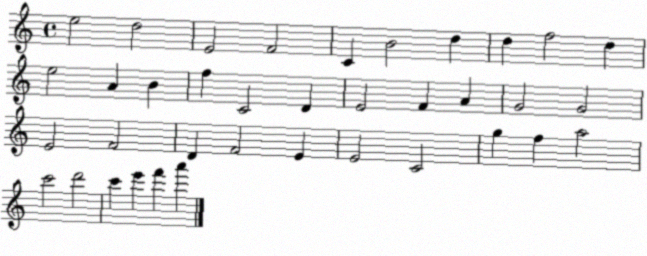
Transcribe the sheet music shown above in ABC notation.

X:1
T:
M:C
L:1/8
K:C
e4 d4 | E4 F4 | C2 B4 d2 | d2 f4 d2 |
e4 A2 B2 | f2 C4 D2 | E4 F2 A2 | G4 G4 |
E4 F4 | D2 F4 E2 | E4 C4 | g2 f2 a4 |
c'4 d'4 | c'2 e'2 f'2 a'2 |]